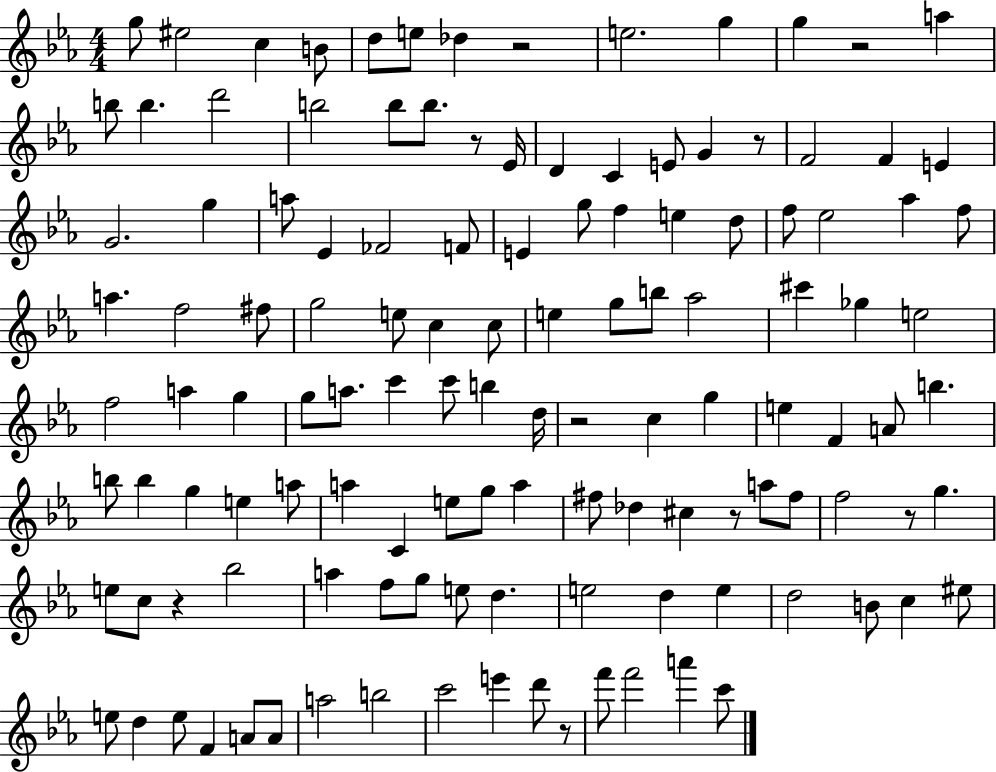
X:1
T:
M:4/4
L:1/8
K:Eb
g ^e4 c2 =B | d =e _d2 z4 | =e6 g2 | g2 z4 =a2 |
=b =b3 d'4 | =b4 =b =b3/2 z E/2 | D2 C2 =E G2 z | F4 F2 =E2 |
G6 g2 | =a E2 _F4 =F | =E2 g f2 =e2 d | f e4 a2 f |
=a3 f4 ^f | g4 =e c2 c | =e2 g =b a4 | ^c'2 _g2 =e4 |
f4 =a2 g2 | g =a3/2 c'2 c' =b2 d/2 | z4 c2 g2 | =e2 F2 =A =b3 |
=b =b2 g2 =e2 =a | =a2 C2 =e g =a2 | ^f _d2 ^c2 z =a ^f | f4 z g3 |
=e c z2 b4 | =a2 f g =e d3 | =e4 d2 =e2 | d4 =B c2 ^e |
=e d2 =e F2 =A =A | =a4 =b4 | c'4 =e'2 d' z | f' f'4 =a'2 c' |]